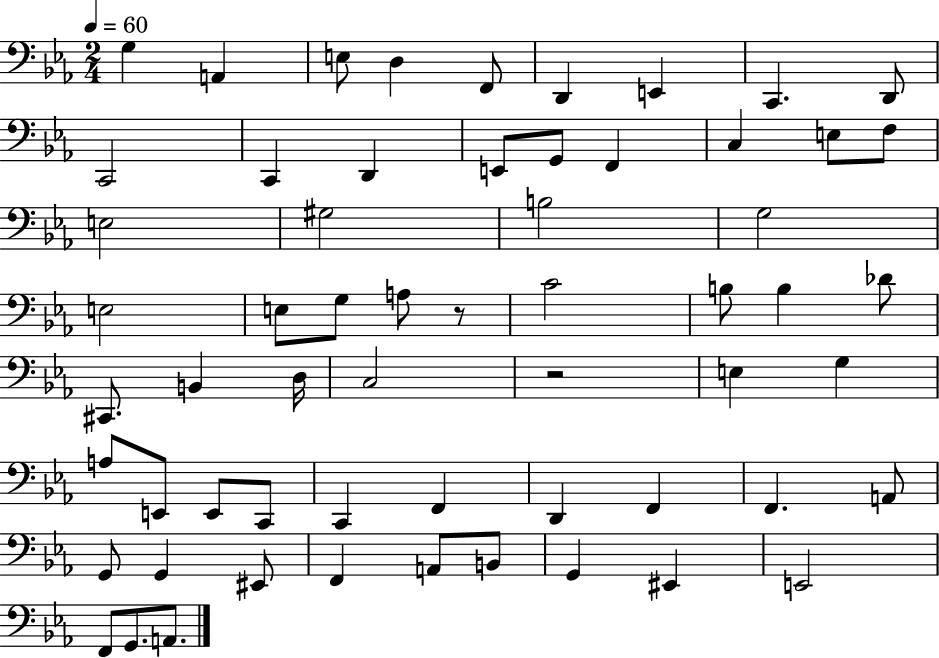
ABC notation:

X:1
T:
M:2/4
L:1/8
Q:1/4=60
K:Eb clef=bass
G,2 =A,,2 | =E, D,2 F,, | D,,2 =E,,2 | C,,3 D,, |
C,,4 | C,,2 D,,2 | =E,, G,, F,,2 | C,2 =E, F, |
=E,4 | ^G,4 | =B,4 | G,4 |
=E,4 | =E, G, =A, z | C4 | =B, =B,2 _D |
^C,,3/2 =B,,2 D,/2 | C,4 | z4 | =E,2 G,2 |
=A, =E,, =E,, C,, | C,,2 F,,2 | D,,2 F,,2 | F,,3 =A,, |
G,, G,,2 ^E,, | F,,2 =A,, =B,, | G,,2 ^E,,2 | =E,,4 |
F,, G,,3/2 =A,,3/2 |]